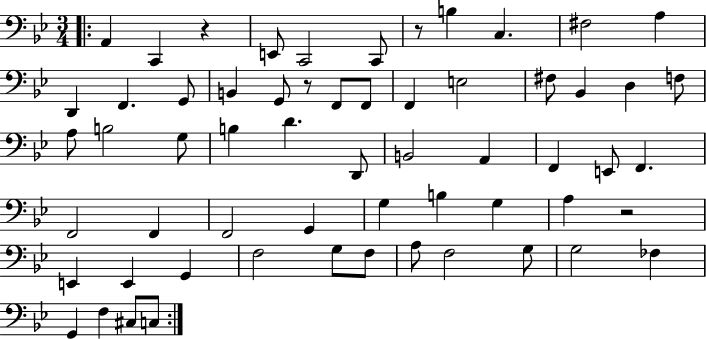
X:1
T:
M:3/4
L:1/8
K:Bb clef=bass
|: A,,2 C,,2 z2 | =E,, C,,4 C,, | z =B,2 C,3 | ^F,4 A,2 |
D,,2 F,,3 G,, | =B,,2 G,, z F,, F,, | F,,2 =E,4 | ^F, B,,2 D,2 =F, |
A, =B,4 G, | =B,2 D3 D,, | =B,,4 A,,2 | F,,2 =E,, F,,3 |
F,,4 F,,2 | F,,4 G,,2 | G,2 =B,2 G,2 | A,2 z4 |
=E,,2 =E,,2 G,,2 | F,4 G, F, | A, F,4 G, | G,4 _F,2 |
G,,2 F,2 ^C, =C, :|